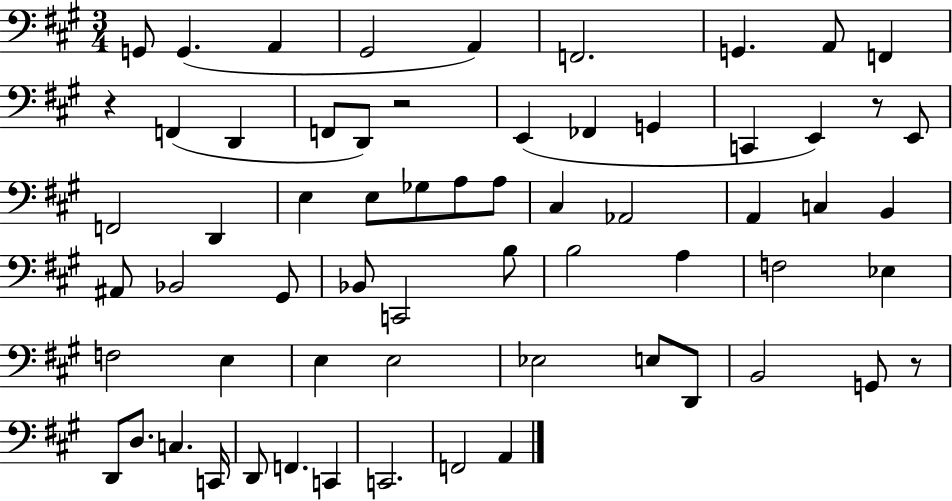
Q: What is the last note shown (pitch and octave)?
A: A2